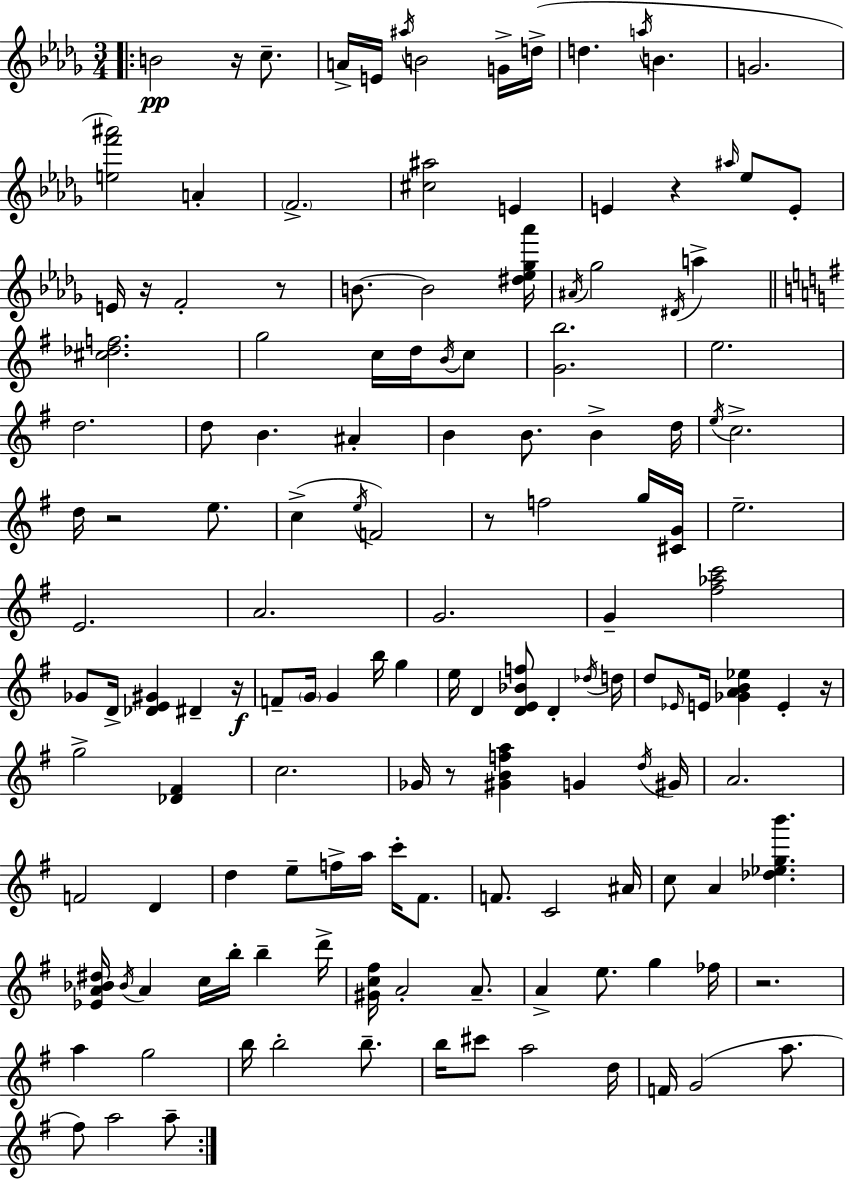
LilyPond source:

{
  \clef treble
  \numericTimeSignature
  \time 3/4
  \key bes \minor
  \repeat volta 2 { \bar ".|:" b'2\pp r16 c''8.-- | a'16-> e'16 \acciaccatura { ais''16 } b'2 g'16-> d''16->( | d''4. \acciaccatura { a''16 } b'4. | g'2. | \break <e'' f''' ais'''>2) a'4-. | \parenthesize f'2.-> | <cis'' ais''>2 e'4 | e'4 r4 \grace { ais''16 } ees''8 e'8-. | \break e'16 r16 f'2-. r8 | b'8.~ b'2 <dis'' ees'' ges'' aes'''>16 | \acciaccatura { ais'16 } ges''2 \acciaccatura { dis'16 } a''4-> | \bar "||" \break \key g \major <cis'' des'' f''>2. | g''2 c''16 d''16 \acciaccatura { b'16 } c''8 | <g' b''>2. | e''2. | \break d''2. | d''8 b'4. ais'4-. | b'4 b'8. b'4-> d''16 | \acciaccatura { e''16 } c''2.-> | \break d''16 r2 e''8. | c''4->( \acciaccatura { e''16 } f'2) | r8 f''2 g''16 <cis' g'>16 | e''2.-- | \break e'2. | a'2. | g'2. | g'4-- <fis'' aes'' c'''>2 | \break ges'8 d'16-> <des' e' gis'>4 dis'4-- r16\f | f'8-- \parenthesize g'16 g'4 b''16 g''4 | e''16 d'4 <d' e' bes' f''>8 d'4-. \acciaccatura { des''16 } d''16 | d''8 \grace { ees'16 } e'16 <ges' a' b' ees''>4 e'4-. r16 | \break g''2-> <des' fis'>4 | c''2. | ges'16 r8 <gis' b' f'' a''>4 g'4 \acciaccatura { d''16 } gis'16 | a'2. | \break f'2 d'4 | d''4 e''8-- f''16-> a''16 c'''16-. fis'8. | f'8. c'2 ais'16 | c''8 a'4 <des'' ees'' g'' b'''>4. | \break <ees' a' bes' dis''>16 \acciaccatura { bes'16 } a'4 c''16 b''16-. b''4-- d'''16-> | <gis' c'' fis''>16 a'2-. a'8.-- | a'4-> e''8. g''4 fes''16 | r2. | \break a''4 g''2 | b''16 b''2-. b''8.-- | b''16 cis'''8 a''2 d''16 | f'16 g'2( a''8. | \break fis''8) a''2 a''8-- | }
}